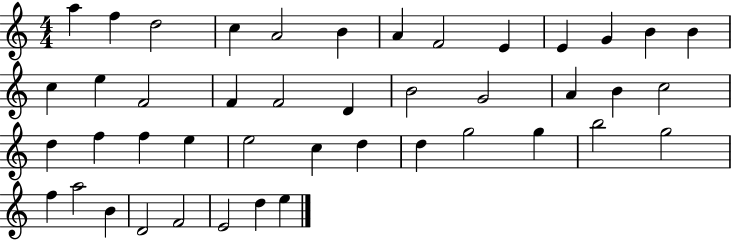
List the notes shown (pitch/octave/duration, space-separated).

A5/q F5/q D5/h C5/q A4/h B4/q A4/q F4/h E4/q E4/q G4/q B4/q B4/q C5/q E5/q F4/h F4/q F4/h D4/q B4/h G4/h A4/q B4/q C5/h D5/q F5/q F5/q E5/q E5/h C5/q D5/q D5/q G5/h G5/q B5/h G5/h F5/q A5/h B4/q D4/h F4/h E4/h D5/q E5/q